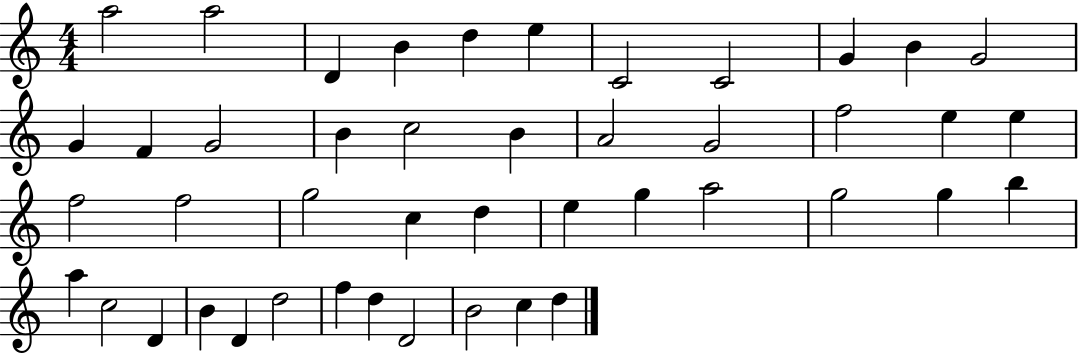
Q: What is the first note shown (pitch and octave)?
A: A5